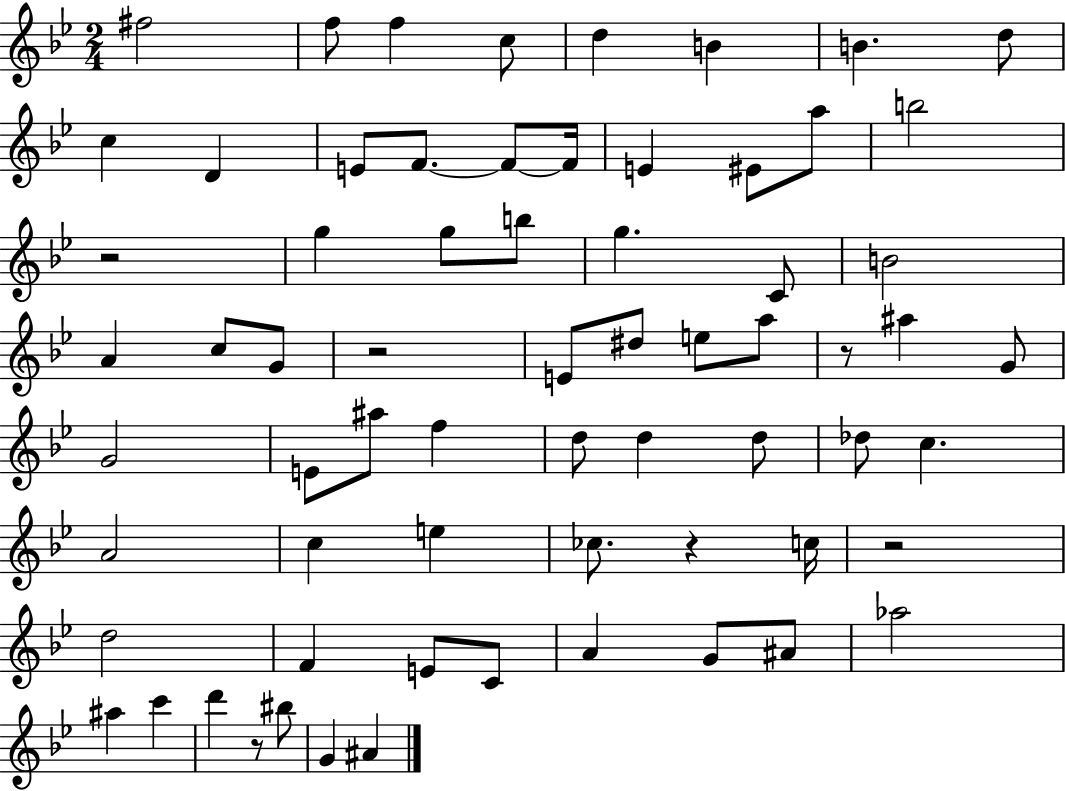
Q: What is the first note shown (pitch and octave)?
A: F#5